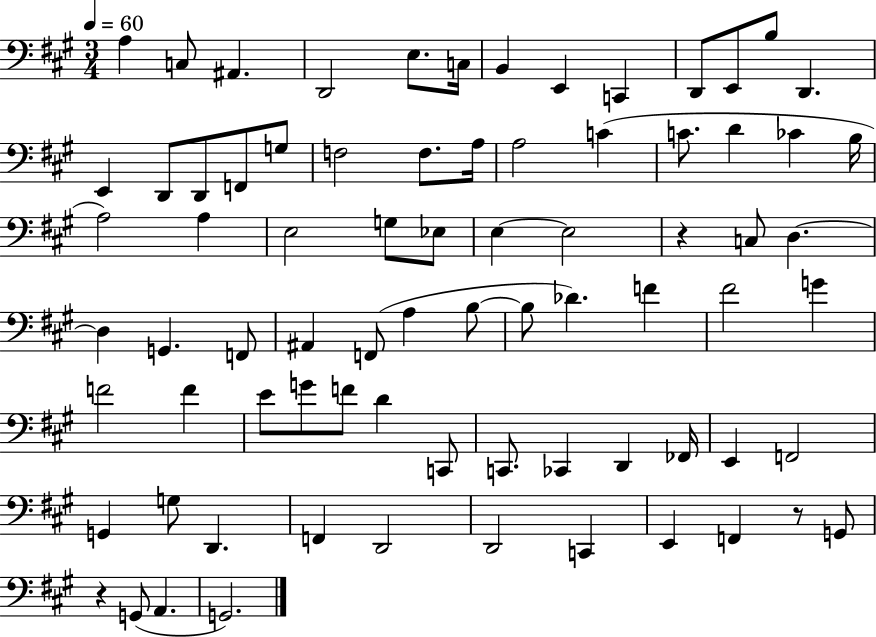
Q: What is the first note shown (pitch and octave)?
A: A3